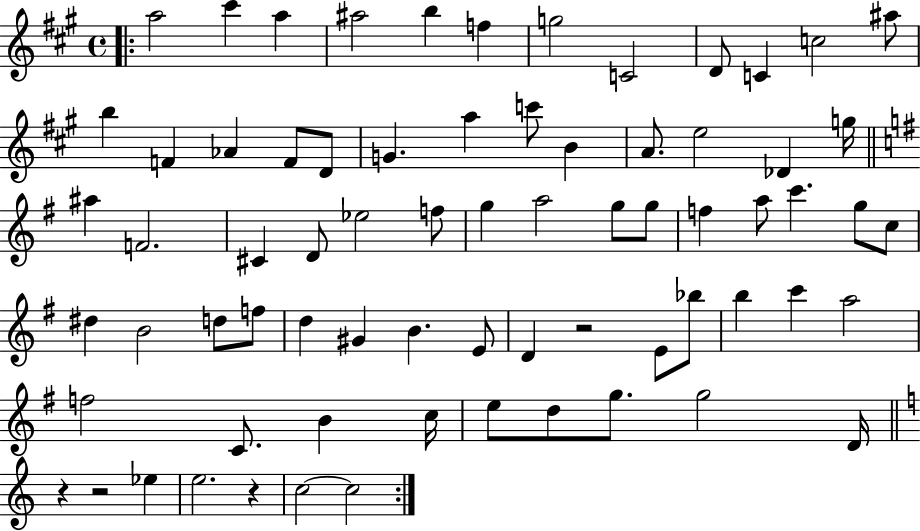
X:1
T:
M:C
L:1/8
K:A
|: a4 c'2 a2 | ^a4 b2 =f2 | =g4 =C4 | D =C2 =c4 ^a |
b2 =F2 _A2 =F D | =G3 a2 =c' B2 | A3/2 e4 _D2 =g/2 ||
K:G
^a2 =F6 | ^C2 D _e4 =f | g2 a4 g g | =f2 a c'3 g c |
^d2 B4 =d =f | d2 ^G2 B3 E | D2 z4 E _b | b2 c'2 a4 |
=f4 C3/2 B2 c/2 | e d g3/2 g4 D/2 ||
K:C
z2 z4 _e2 | e6 z2 | c4- c4 :|